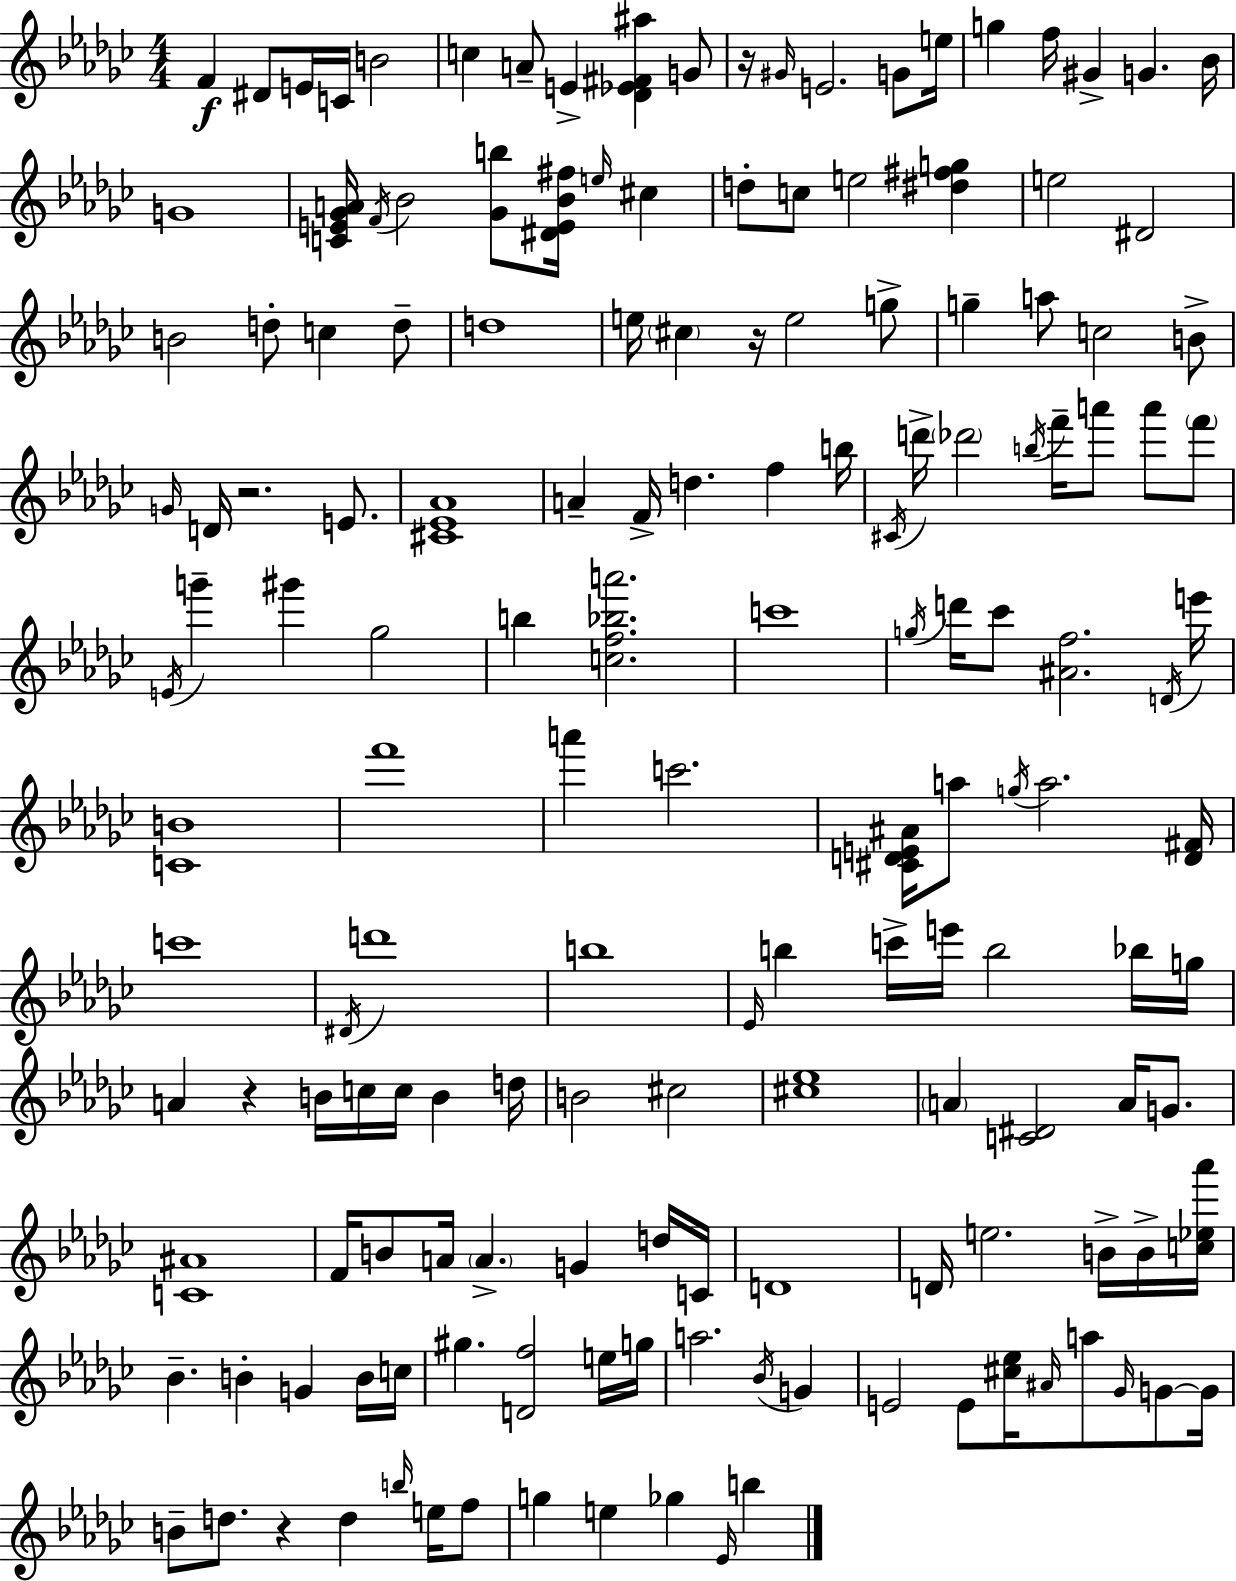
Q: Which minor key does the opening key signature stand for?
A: Eb minor